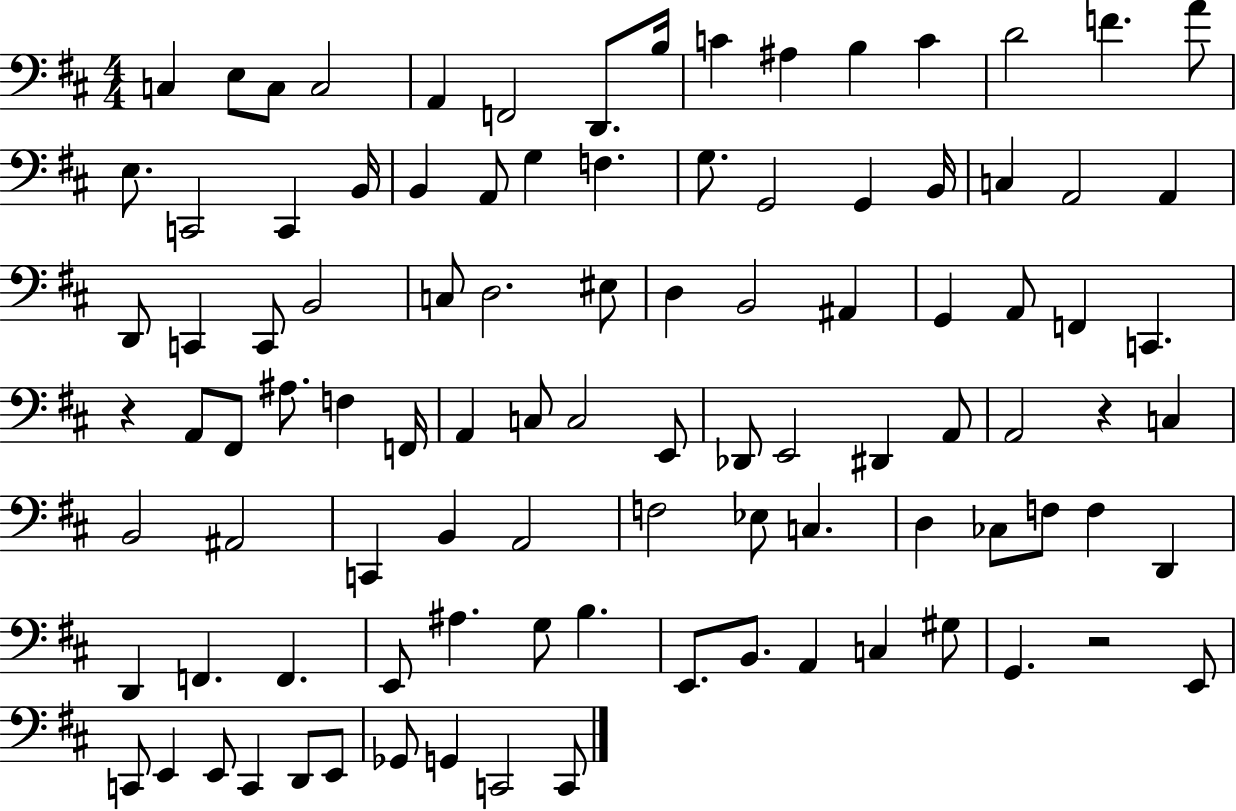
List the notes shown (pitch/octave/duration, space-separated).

C3/q E3/e C3/e C3/h A2/q F2/h D2/e. B3/s C4/q A#3/q B3/q C4/q D4/h F4/q. A4/e E3/e. C2/h C2/q B2/s B2/q A2/e G3/q F3/q. G3/e. G2/h G2/q B2/s C3/q A2/h A2/q D2/e C2/q C2/e B2/h C3/e D3/h. E#3/e D3/q B2/h A#2/q G2/q A2/e F2/q C2/q. R/q A2/e F#2/e A#3/e. F3/q F2/s A2/q C3/e C3/h E2/e Db2/e E2/h D#2/q A2/e A2/h R/q C3/q B2/h A#2/h C2/q B2/q A2/h F3/h Eb3/e C3/q. D3/q Cb3/e F3/e F3/q D2/q D2/q F2/q. F2/q. E2/e A#3/q. G3/e B3/q. E2/e. B2/e. A2/q C3/q G#3/e G2/q. R/h E2/e C2/e E2/q E2/e C2/q D2/e E2/e Gb2/e G2/q C2/h C2/e